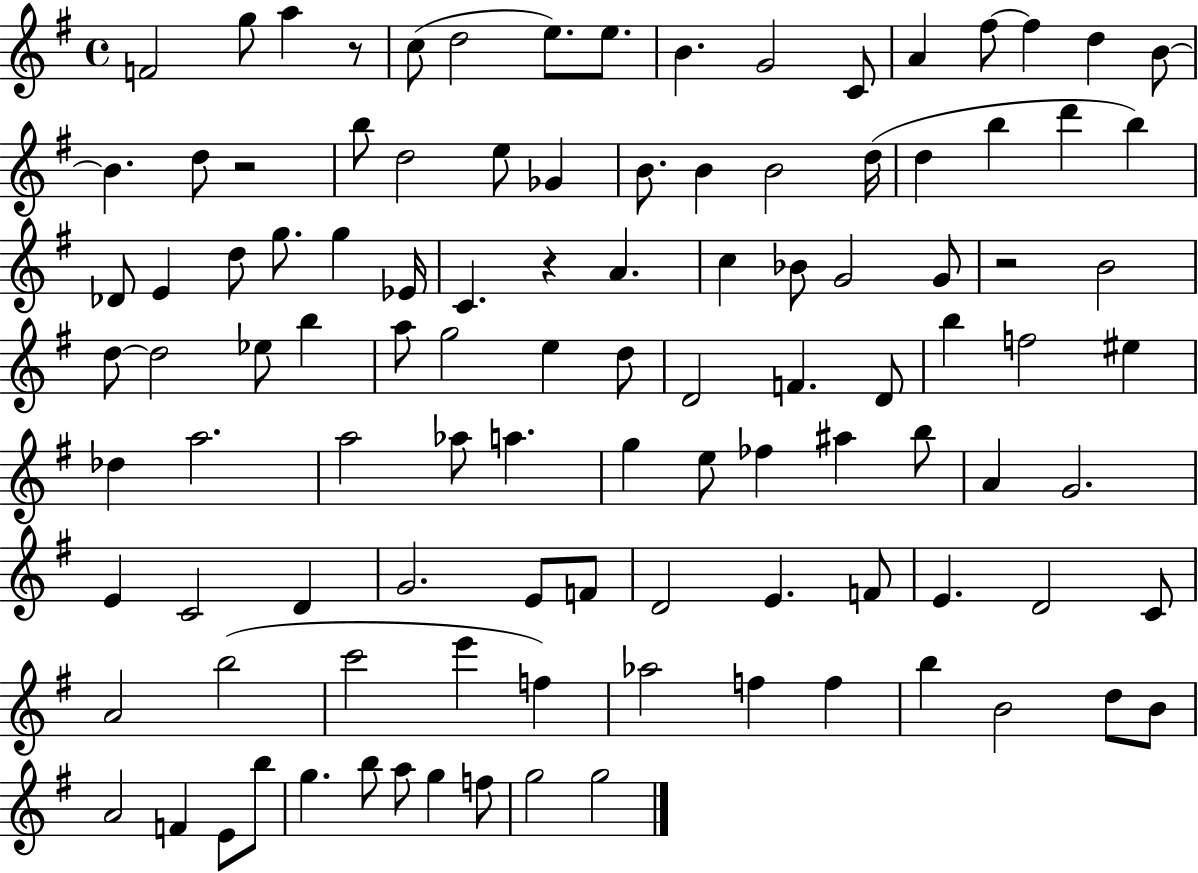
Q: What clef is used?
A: treble